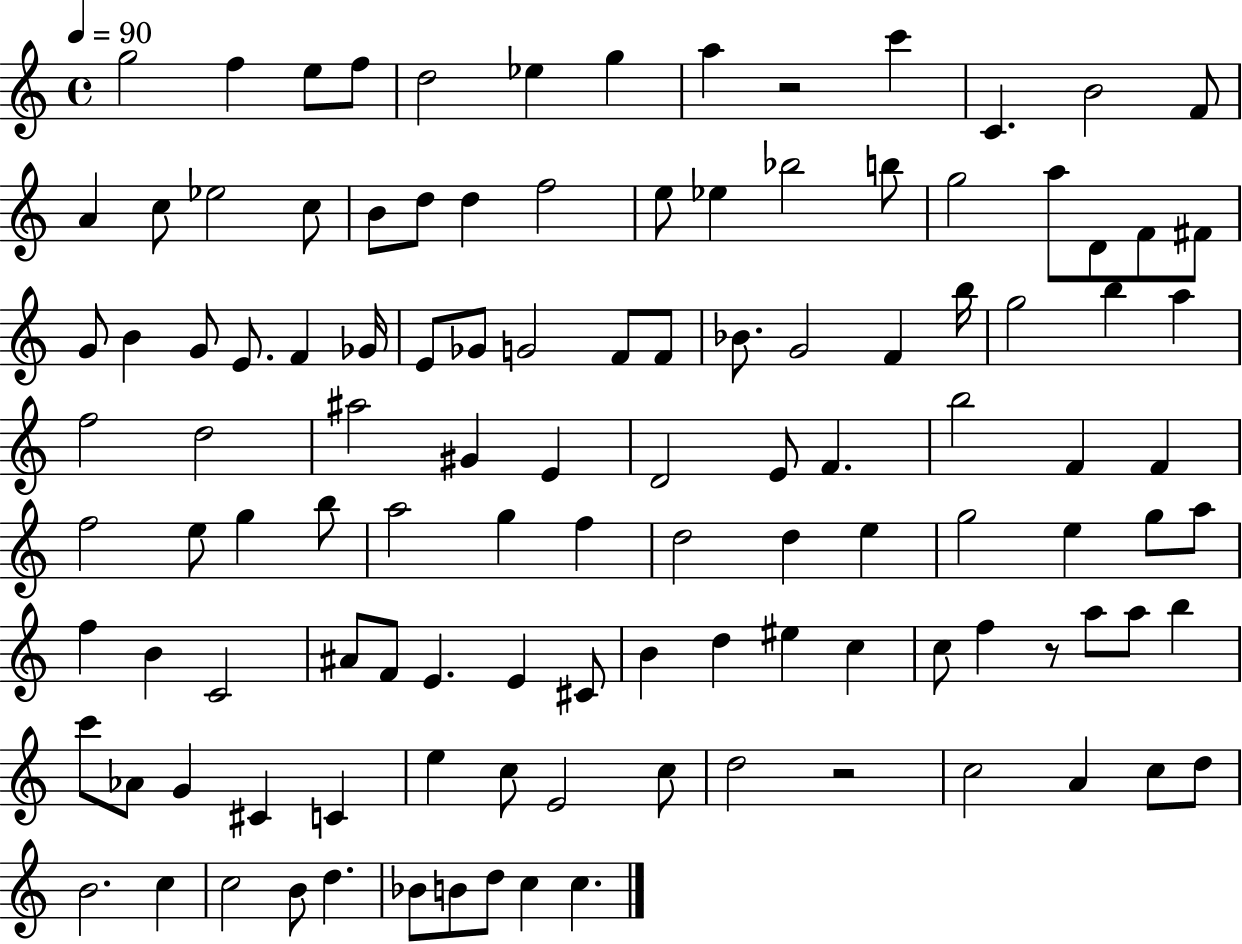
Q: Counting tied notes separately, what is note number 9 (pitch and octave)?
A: C6